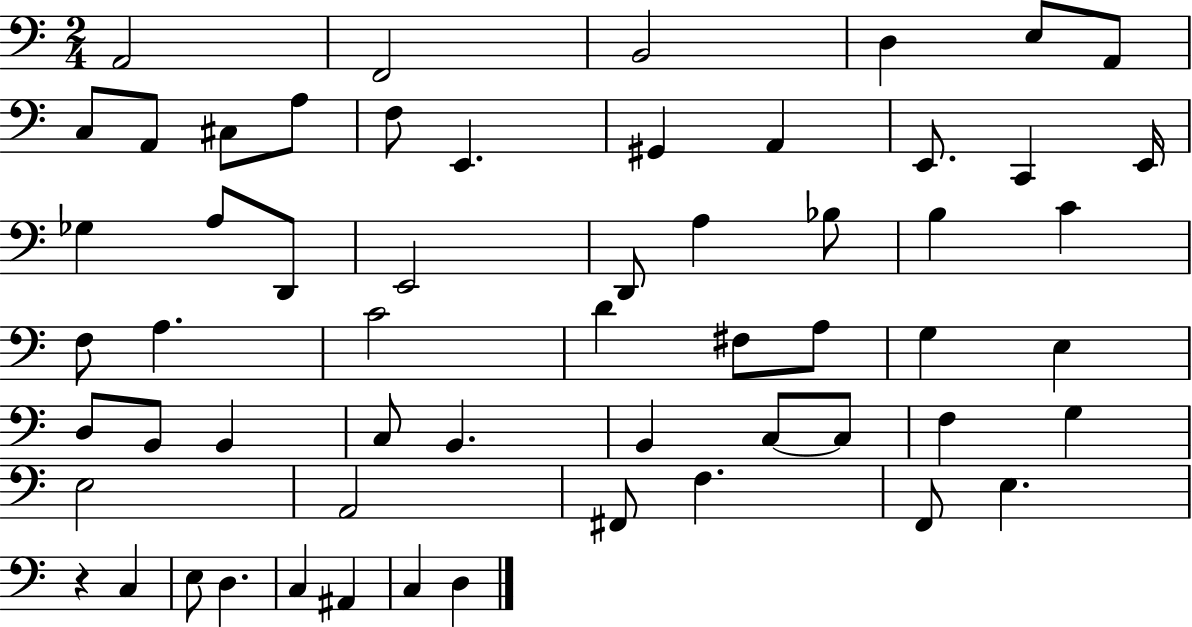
A2/h F2/h B2/h D3/q E3/e A2/e C3/e A2/e C#3/e A3/e F3/e E2/q. G#2/q A2/q E2/e. C2/q E2/s Gb3/q A3/e D2/e E2/h D2/e A3/q Bb3/e B3/q C4/q F3/e A3/q. C4/h D4/q F#3/e A3/e G3/q E3/q D3/e B2/e B2/q C3/e B2/q. B2/q C3/e C3/e F3/q G3/q E3/h A2/h F#2/e F3/q. F2/e E3/q. R/q C3/q E3/e D3/q. C3/q A#2/q C3/q D3/q